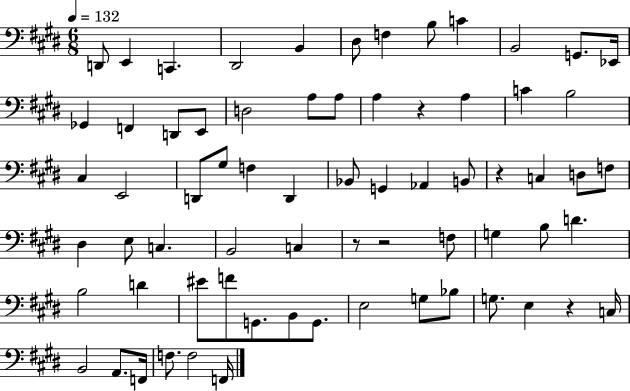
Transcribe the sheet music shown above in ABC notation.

X:1
T:
M:6/8
L:1/8
Q:1/4=132
K:E clef=bass
=D,, E,,2 =C,,3 | D,,4 B,,2 | D, =F,2 B, =C2 | B,,4 =G,,3/2 _E,,/2 |
_G,,2 =F,,2 =D,, E,, | =D,4 A, A, | A,2 z2 A,2 | =C2 B,4 |
C,2 E,,4 | =D,, G, =F,2 =D,,2 | _B,, =G,,2 _A,,2 =B,, | z2 =C,2 =D, =F, |
D,2 E, =C,3 | B,,4 =C,2 | z z4 =F, | =G,2 B, =D3 |
B,4 =D2 | ^E =F =G,,3/2 B,, =G,,3/2 | E,4 =G, _B, | =G,3/2 E,2 z2 =C,/2 |
B,,4 A,,3/2 =F,,/2 | =F,3/2 =F,4 =F,,/2 |]